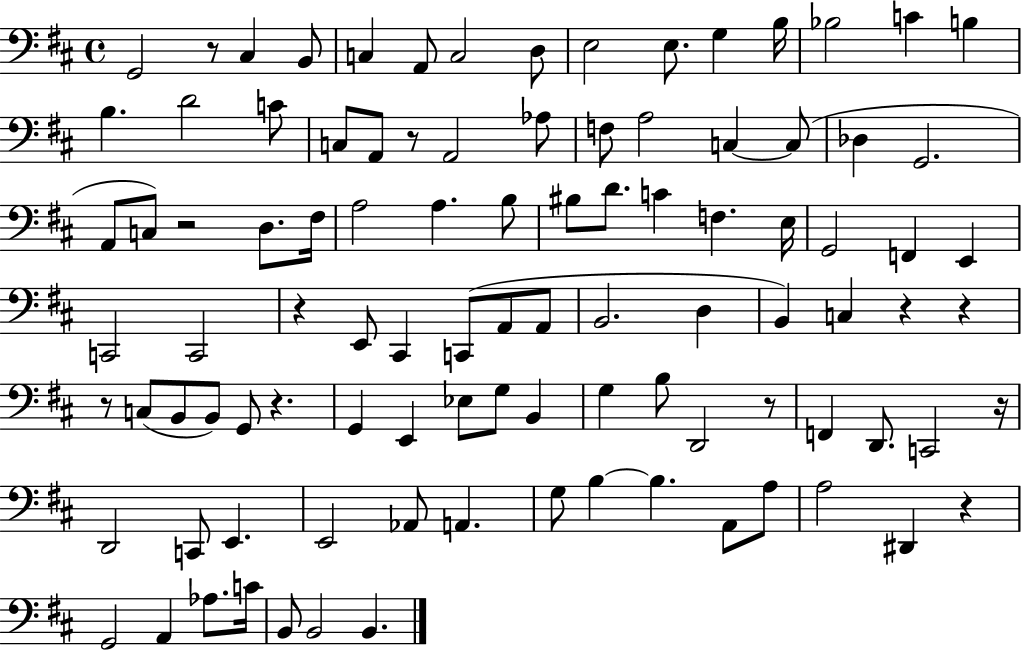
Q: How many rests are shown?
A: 11